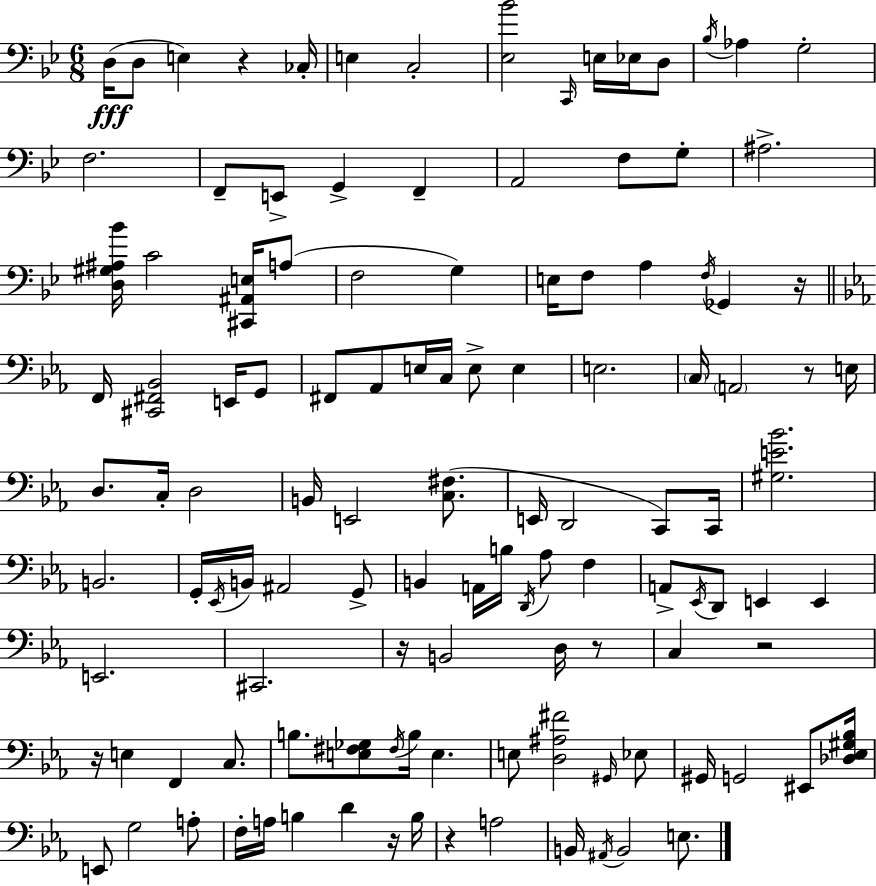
D3/s D3/e E3/q R/q Cb3/s E3/q C3/h [Eb3,Bb4]/h {C2/s} E3/s Eb3/s D3/e {Bb3/s} Ab3/q G3/h F3/h. F2/e E2/e G2/q F2/q A2/h F3/e G3/e A#3/h. [D3,G#3,A#3,Bb4]/s C4/h [C#2,A#2,E3]/s A3/e F3/h G3/q E3/s F3/e A3/q {F3/s} Gb2/q R/s F2/s [C#2,F#2,Bb2]/h E2/s G2/e F#2/e Ab2/e E3/s C3/s E3/e E3/q E3/h. C3/s A2/h R/e E3/s D3/e. C3/s D3/h B2/s E2/h [C3,F#3]/e. E2/s D2/h C2/e C2/s [G#3,E4,Bb4]/h. B2/h. G2/s {Eb2/s} B2/s A#2/h G2/e B2/q A2/s B3/s {D2/s} Ab3/e F3/q A2/e {Eb2/s} D2/e E2/q E2/q E2/h. C#2/h. R/s B2/h D3/s R/e C3/q R/h R/s E3/q F2/q C3/e. B3/e. [E3,F#3,Gb3]/e {F#3/s} B3/s E3/q. E3/e [D3,A#3,F#4]/h {G#2/s} Eb3/e G#2/s G2/h E#2/e [Db3,Eb3,G#3,Bb3]/s E2/e G3/h A3/e F3/s A3/s B3/q D4/q R/s B3/s R/q A3/h B2/s {A#2/s} B2/h E3/e.